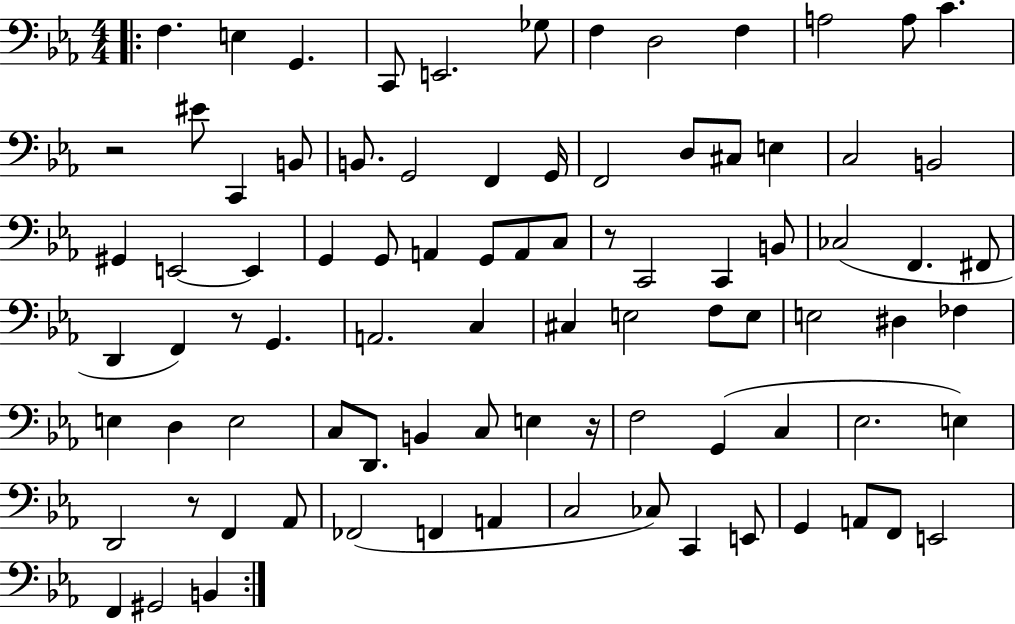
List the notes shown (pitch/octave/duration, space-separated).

F3/q. E3/q G2/q. C2/e E2/h. Gb3/e F3/q D3/h F3/q A3/h A3/e C4/q. R/h E#4/e C2/q B2/e B2/e. G2/h F2/q G2/s F2/h D3/e C#3/e E3/q C3/h B2/h G#2/q E2/h E2/q G2/q G2/e A2/q G2/e A2/e C3/e R/e C2/h C2/q B2/e Cb3/h F2/q. F#2/e D2/q F2/q R/e G2/q. A2/h. C3/q C#3/q E3/h F3/e E3/e E3/h D#3/q Fb3/q E3/q D3/q E3/h C3/e D2/e. B2/q C3/e E3/q R/s F3/h G2/q C3/q Eb3/h. E3/q D2/h R/e F2/q Ab2/e Fb2/h F2/q A2/q C3/h Cb3/e C2/q E2/e G2/q A2/e F2/e E2/h F2/q G#2/h B2/q